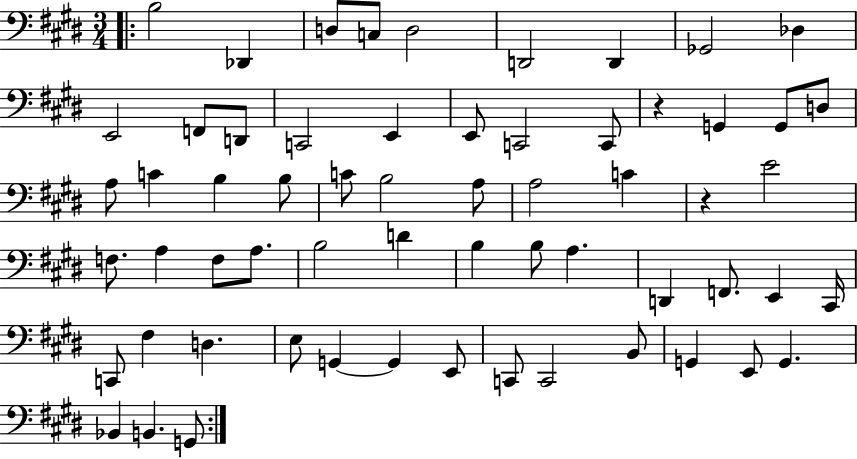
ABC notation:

X:1
T:
M:3/4
L:1/8
K:E clef=bass
|: B,4 _D,,2 | =D, =C, =D,4 | =D,,4 =D,,2 | _G,,4 _D,2 |
E,,4 =F,, =D,, | =C,,4 E,,2 | E,, =C,,4 =C,, | z2 =G,,2 =G,, =D, |
A, =C2 B,2 B, | =C B,4 A, | A,4 =C2 | z2 E4 |
=F,3/2 A,2 =F, A,3/2 | B,4 =D2 | B,2 B, A,3 | =D,,2 =F,,3/2 E,,2 C,,/2 |
=C,, F,2 =D,3 | E, =G,,2- =G,,2 E,, | =C,, =C,,4 B,, | =G,,2 E,, =G,,3 |
_B,,2 =B,,3 =G,, :|